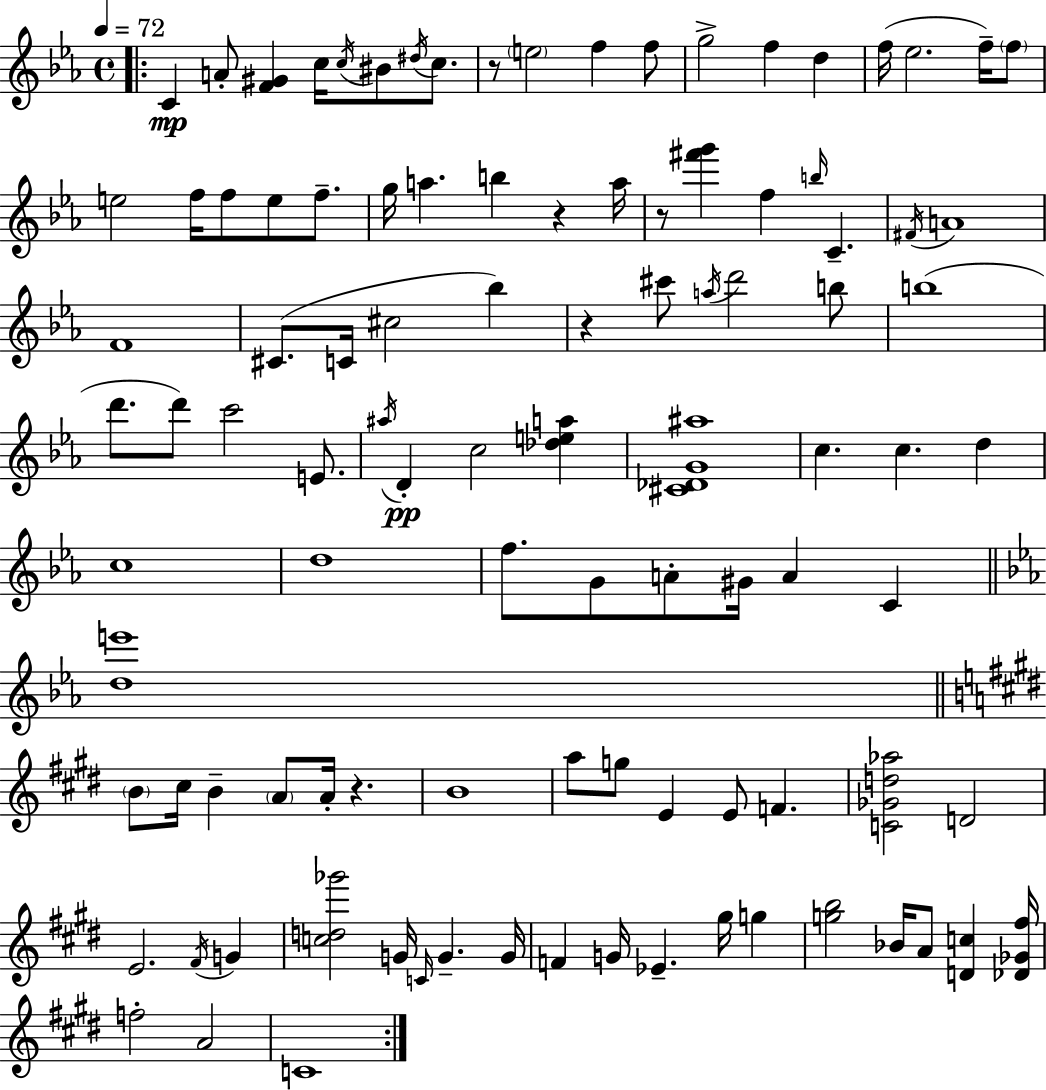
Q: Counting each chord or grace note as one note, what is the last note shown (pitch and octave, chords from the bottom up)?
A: C4